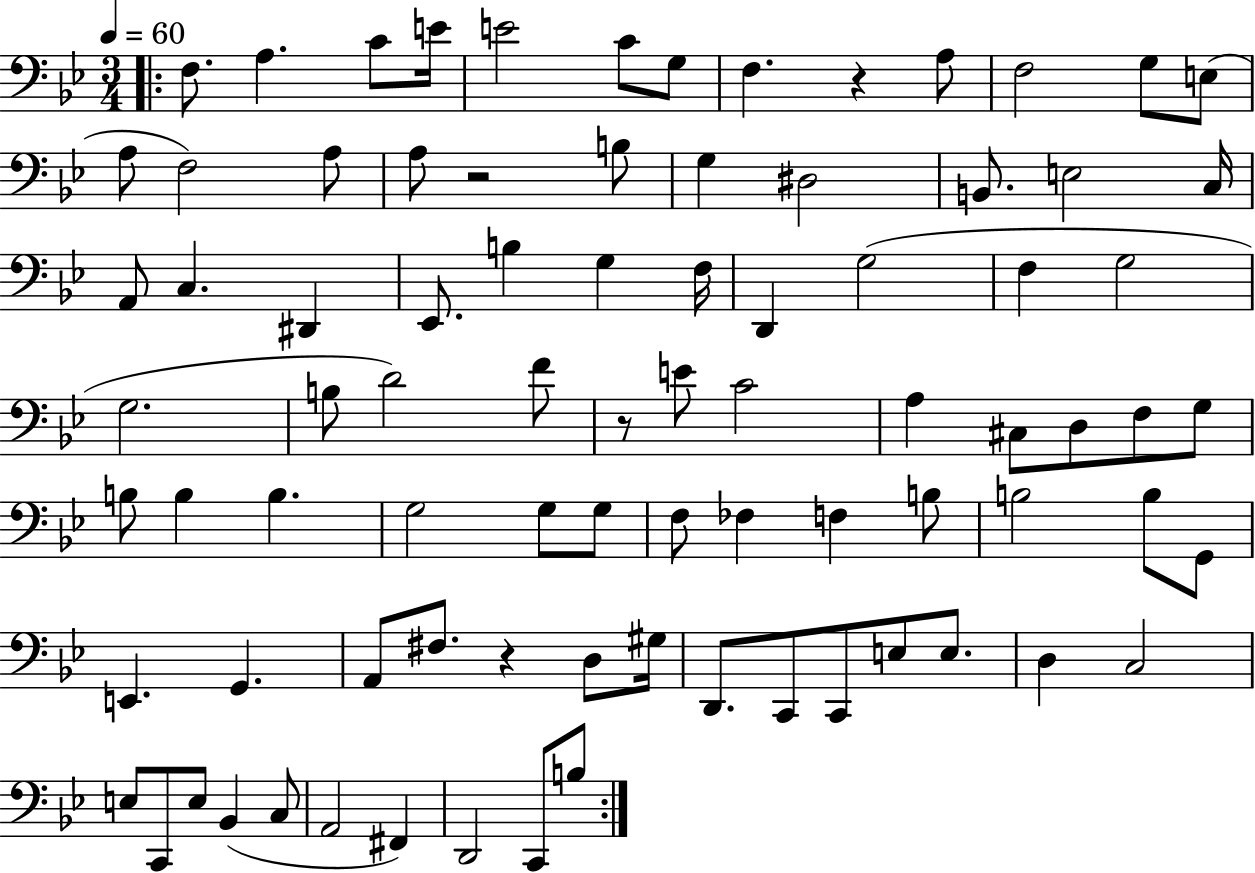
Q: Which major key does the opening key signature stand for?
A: Bb major